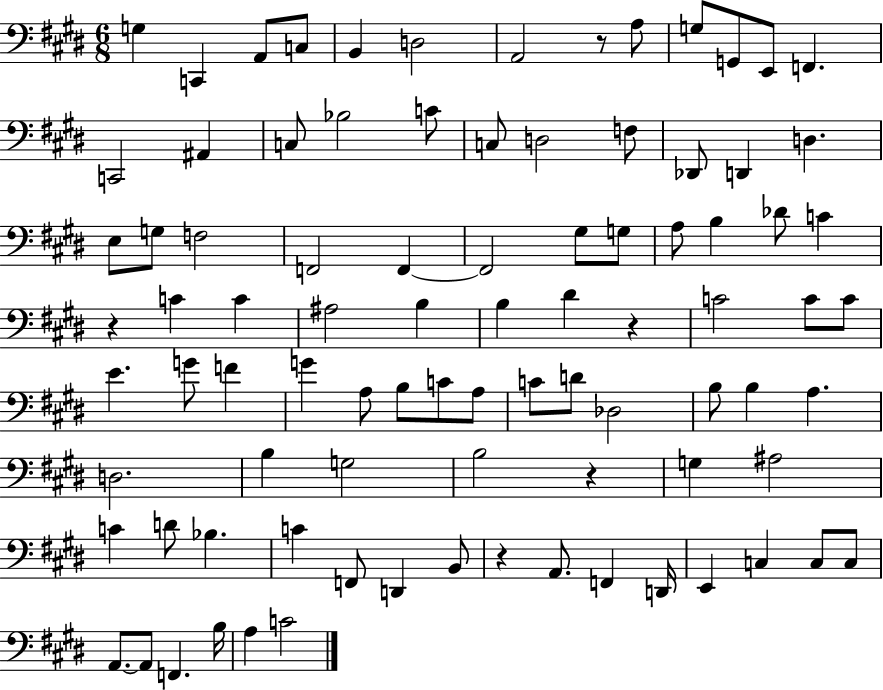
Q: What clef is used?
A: bass